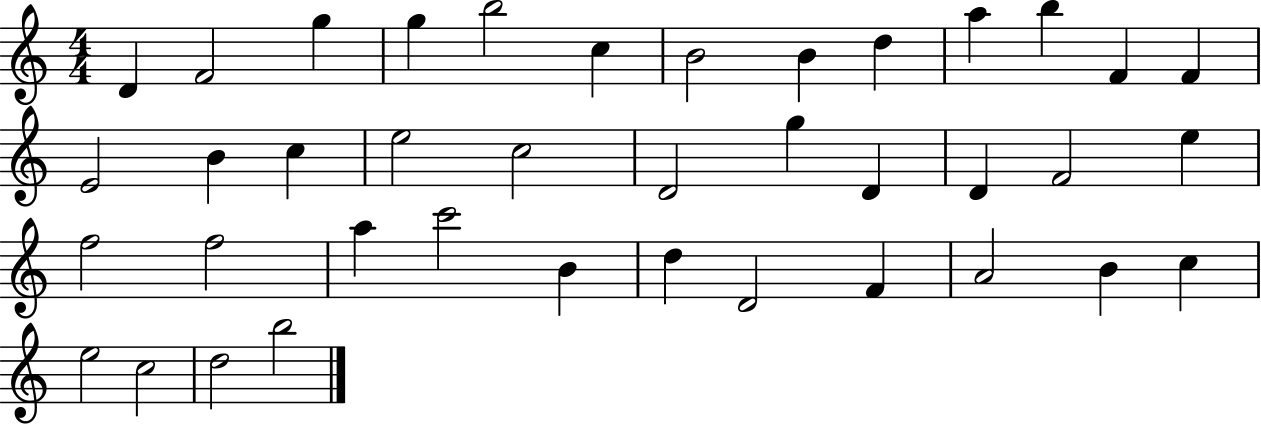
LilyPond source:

{
  \clef treble
  \numericTimeSignature
  \time 4/4
  \key c \major
  d'4 f'2 g''4 | g''4 b''2 c''4 | b'2 b'4 d''4 | a''4 b''4 f'4 f'4 | \break e'2 b'4 c''4 | e''2 c''2 | d'2 g''4 d'4 | d'4 f'2 e''4 | \break f''2 f''2 | a''4 c'''2 b'4 | d''4 d'2 f'4 | a'2 b'4 c''4 | \break e''2 c''2 | d''2 b''2 | \bar "|."
}